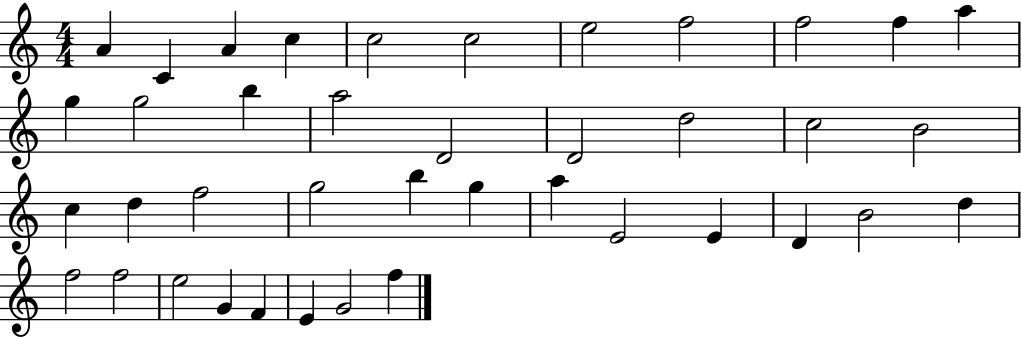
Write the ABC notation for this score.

X:1
T:
M:4/4
L:1/8
K:C
A2 C2 A2 c2 | c4 c4 | e4 f4 | f4 f2 a2 |
g2 g4 b2 | a4 D4 | D4 d4 | c4 B4 |
c2 d2 f4 | g4 b2 g2 | a2 E4 E2 | D2 B4 d2 |
f4 f4 | e4 G2 F2 | E2 G4 f2 |]